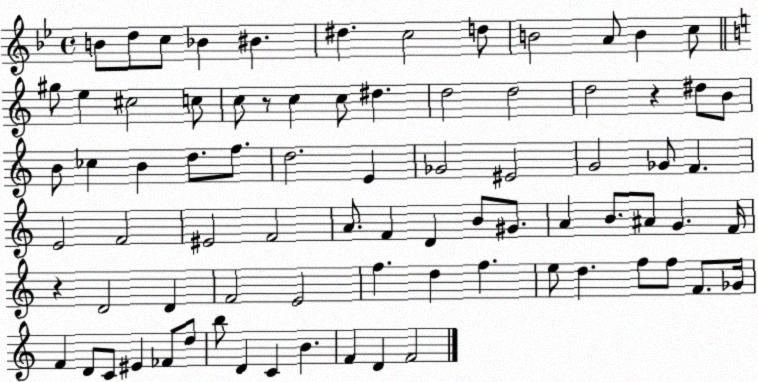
X:1
T:
M:C
L:1/8
K:Bb
=B d c _B2 ^B3 | ^d3 c4 =d | =B4 A =B2 c ||
K:C
^g e2 ^c4 =c | c z c2 c ^d3 | d4 d4 | d4 z2 ^d B |
B _c2 B2 d3/2 f3/2 | d6 E2 | _G4 ^E4 | G4 _G F3 |
E4 F4 | ^E4 F4 | A3/2 F2 D2 B ^G3/2 | A2 B3/2 ^A G3 F/2 |
z2 D4 D2 | F4 E4 | f3 d2 f3 | e d3 f f F3/2 _G/2 |
F2 D C ^E2 _F d | b D2 C2 B3 | F2 D2 F4 |]